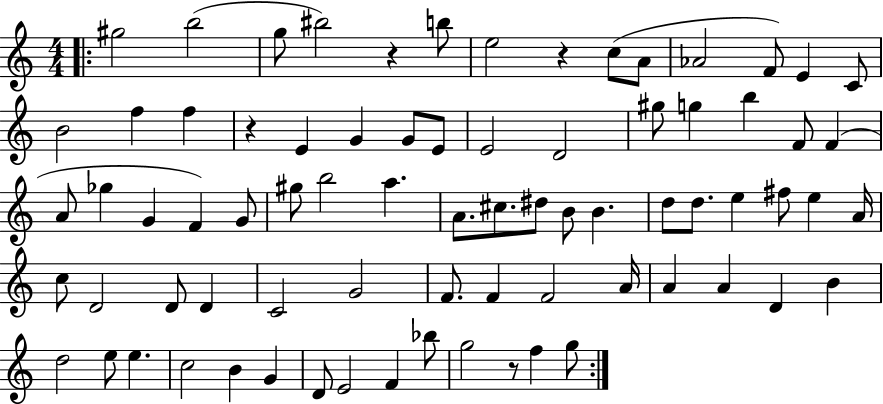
G#5/h B5/h G5/e B#5/h R/q B5/e E5/h R/q C5/e A4/e Ab4/h F4/e E4/q C4/e B4/h F5/q F5/q R/q E4/q G4/q G4/e E4/e E4/h D4/h G#5/e G5/q B5/q F4/e F4/q A4/e Gb5/q G4/q F4/q G4/e G#5/e B5/h A5/q. A4/e. C#5/e. D#5/e B4/e B4/q. D5/e D5/e. E5/q F#5/e E5/q A4/s C5/e D4/h D4/e D4/q C4/h G4/h F4/e. F4/q F4/h A4/s A4/q A4/q D4/q B4/q D5/h E5/e E5/q. C5/h B4/q G4/q D4/e E4/h F4/q Bb5/e G5/h R/e F5/q G5/e